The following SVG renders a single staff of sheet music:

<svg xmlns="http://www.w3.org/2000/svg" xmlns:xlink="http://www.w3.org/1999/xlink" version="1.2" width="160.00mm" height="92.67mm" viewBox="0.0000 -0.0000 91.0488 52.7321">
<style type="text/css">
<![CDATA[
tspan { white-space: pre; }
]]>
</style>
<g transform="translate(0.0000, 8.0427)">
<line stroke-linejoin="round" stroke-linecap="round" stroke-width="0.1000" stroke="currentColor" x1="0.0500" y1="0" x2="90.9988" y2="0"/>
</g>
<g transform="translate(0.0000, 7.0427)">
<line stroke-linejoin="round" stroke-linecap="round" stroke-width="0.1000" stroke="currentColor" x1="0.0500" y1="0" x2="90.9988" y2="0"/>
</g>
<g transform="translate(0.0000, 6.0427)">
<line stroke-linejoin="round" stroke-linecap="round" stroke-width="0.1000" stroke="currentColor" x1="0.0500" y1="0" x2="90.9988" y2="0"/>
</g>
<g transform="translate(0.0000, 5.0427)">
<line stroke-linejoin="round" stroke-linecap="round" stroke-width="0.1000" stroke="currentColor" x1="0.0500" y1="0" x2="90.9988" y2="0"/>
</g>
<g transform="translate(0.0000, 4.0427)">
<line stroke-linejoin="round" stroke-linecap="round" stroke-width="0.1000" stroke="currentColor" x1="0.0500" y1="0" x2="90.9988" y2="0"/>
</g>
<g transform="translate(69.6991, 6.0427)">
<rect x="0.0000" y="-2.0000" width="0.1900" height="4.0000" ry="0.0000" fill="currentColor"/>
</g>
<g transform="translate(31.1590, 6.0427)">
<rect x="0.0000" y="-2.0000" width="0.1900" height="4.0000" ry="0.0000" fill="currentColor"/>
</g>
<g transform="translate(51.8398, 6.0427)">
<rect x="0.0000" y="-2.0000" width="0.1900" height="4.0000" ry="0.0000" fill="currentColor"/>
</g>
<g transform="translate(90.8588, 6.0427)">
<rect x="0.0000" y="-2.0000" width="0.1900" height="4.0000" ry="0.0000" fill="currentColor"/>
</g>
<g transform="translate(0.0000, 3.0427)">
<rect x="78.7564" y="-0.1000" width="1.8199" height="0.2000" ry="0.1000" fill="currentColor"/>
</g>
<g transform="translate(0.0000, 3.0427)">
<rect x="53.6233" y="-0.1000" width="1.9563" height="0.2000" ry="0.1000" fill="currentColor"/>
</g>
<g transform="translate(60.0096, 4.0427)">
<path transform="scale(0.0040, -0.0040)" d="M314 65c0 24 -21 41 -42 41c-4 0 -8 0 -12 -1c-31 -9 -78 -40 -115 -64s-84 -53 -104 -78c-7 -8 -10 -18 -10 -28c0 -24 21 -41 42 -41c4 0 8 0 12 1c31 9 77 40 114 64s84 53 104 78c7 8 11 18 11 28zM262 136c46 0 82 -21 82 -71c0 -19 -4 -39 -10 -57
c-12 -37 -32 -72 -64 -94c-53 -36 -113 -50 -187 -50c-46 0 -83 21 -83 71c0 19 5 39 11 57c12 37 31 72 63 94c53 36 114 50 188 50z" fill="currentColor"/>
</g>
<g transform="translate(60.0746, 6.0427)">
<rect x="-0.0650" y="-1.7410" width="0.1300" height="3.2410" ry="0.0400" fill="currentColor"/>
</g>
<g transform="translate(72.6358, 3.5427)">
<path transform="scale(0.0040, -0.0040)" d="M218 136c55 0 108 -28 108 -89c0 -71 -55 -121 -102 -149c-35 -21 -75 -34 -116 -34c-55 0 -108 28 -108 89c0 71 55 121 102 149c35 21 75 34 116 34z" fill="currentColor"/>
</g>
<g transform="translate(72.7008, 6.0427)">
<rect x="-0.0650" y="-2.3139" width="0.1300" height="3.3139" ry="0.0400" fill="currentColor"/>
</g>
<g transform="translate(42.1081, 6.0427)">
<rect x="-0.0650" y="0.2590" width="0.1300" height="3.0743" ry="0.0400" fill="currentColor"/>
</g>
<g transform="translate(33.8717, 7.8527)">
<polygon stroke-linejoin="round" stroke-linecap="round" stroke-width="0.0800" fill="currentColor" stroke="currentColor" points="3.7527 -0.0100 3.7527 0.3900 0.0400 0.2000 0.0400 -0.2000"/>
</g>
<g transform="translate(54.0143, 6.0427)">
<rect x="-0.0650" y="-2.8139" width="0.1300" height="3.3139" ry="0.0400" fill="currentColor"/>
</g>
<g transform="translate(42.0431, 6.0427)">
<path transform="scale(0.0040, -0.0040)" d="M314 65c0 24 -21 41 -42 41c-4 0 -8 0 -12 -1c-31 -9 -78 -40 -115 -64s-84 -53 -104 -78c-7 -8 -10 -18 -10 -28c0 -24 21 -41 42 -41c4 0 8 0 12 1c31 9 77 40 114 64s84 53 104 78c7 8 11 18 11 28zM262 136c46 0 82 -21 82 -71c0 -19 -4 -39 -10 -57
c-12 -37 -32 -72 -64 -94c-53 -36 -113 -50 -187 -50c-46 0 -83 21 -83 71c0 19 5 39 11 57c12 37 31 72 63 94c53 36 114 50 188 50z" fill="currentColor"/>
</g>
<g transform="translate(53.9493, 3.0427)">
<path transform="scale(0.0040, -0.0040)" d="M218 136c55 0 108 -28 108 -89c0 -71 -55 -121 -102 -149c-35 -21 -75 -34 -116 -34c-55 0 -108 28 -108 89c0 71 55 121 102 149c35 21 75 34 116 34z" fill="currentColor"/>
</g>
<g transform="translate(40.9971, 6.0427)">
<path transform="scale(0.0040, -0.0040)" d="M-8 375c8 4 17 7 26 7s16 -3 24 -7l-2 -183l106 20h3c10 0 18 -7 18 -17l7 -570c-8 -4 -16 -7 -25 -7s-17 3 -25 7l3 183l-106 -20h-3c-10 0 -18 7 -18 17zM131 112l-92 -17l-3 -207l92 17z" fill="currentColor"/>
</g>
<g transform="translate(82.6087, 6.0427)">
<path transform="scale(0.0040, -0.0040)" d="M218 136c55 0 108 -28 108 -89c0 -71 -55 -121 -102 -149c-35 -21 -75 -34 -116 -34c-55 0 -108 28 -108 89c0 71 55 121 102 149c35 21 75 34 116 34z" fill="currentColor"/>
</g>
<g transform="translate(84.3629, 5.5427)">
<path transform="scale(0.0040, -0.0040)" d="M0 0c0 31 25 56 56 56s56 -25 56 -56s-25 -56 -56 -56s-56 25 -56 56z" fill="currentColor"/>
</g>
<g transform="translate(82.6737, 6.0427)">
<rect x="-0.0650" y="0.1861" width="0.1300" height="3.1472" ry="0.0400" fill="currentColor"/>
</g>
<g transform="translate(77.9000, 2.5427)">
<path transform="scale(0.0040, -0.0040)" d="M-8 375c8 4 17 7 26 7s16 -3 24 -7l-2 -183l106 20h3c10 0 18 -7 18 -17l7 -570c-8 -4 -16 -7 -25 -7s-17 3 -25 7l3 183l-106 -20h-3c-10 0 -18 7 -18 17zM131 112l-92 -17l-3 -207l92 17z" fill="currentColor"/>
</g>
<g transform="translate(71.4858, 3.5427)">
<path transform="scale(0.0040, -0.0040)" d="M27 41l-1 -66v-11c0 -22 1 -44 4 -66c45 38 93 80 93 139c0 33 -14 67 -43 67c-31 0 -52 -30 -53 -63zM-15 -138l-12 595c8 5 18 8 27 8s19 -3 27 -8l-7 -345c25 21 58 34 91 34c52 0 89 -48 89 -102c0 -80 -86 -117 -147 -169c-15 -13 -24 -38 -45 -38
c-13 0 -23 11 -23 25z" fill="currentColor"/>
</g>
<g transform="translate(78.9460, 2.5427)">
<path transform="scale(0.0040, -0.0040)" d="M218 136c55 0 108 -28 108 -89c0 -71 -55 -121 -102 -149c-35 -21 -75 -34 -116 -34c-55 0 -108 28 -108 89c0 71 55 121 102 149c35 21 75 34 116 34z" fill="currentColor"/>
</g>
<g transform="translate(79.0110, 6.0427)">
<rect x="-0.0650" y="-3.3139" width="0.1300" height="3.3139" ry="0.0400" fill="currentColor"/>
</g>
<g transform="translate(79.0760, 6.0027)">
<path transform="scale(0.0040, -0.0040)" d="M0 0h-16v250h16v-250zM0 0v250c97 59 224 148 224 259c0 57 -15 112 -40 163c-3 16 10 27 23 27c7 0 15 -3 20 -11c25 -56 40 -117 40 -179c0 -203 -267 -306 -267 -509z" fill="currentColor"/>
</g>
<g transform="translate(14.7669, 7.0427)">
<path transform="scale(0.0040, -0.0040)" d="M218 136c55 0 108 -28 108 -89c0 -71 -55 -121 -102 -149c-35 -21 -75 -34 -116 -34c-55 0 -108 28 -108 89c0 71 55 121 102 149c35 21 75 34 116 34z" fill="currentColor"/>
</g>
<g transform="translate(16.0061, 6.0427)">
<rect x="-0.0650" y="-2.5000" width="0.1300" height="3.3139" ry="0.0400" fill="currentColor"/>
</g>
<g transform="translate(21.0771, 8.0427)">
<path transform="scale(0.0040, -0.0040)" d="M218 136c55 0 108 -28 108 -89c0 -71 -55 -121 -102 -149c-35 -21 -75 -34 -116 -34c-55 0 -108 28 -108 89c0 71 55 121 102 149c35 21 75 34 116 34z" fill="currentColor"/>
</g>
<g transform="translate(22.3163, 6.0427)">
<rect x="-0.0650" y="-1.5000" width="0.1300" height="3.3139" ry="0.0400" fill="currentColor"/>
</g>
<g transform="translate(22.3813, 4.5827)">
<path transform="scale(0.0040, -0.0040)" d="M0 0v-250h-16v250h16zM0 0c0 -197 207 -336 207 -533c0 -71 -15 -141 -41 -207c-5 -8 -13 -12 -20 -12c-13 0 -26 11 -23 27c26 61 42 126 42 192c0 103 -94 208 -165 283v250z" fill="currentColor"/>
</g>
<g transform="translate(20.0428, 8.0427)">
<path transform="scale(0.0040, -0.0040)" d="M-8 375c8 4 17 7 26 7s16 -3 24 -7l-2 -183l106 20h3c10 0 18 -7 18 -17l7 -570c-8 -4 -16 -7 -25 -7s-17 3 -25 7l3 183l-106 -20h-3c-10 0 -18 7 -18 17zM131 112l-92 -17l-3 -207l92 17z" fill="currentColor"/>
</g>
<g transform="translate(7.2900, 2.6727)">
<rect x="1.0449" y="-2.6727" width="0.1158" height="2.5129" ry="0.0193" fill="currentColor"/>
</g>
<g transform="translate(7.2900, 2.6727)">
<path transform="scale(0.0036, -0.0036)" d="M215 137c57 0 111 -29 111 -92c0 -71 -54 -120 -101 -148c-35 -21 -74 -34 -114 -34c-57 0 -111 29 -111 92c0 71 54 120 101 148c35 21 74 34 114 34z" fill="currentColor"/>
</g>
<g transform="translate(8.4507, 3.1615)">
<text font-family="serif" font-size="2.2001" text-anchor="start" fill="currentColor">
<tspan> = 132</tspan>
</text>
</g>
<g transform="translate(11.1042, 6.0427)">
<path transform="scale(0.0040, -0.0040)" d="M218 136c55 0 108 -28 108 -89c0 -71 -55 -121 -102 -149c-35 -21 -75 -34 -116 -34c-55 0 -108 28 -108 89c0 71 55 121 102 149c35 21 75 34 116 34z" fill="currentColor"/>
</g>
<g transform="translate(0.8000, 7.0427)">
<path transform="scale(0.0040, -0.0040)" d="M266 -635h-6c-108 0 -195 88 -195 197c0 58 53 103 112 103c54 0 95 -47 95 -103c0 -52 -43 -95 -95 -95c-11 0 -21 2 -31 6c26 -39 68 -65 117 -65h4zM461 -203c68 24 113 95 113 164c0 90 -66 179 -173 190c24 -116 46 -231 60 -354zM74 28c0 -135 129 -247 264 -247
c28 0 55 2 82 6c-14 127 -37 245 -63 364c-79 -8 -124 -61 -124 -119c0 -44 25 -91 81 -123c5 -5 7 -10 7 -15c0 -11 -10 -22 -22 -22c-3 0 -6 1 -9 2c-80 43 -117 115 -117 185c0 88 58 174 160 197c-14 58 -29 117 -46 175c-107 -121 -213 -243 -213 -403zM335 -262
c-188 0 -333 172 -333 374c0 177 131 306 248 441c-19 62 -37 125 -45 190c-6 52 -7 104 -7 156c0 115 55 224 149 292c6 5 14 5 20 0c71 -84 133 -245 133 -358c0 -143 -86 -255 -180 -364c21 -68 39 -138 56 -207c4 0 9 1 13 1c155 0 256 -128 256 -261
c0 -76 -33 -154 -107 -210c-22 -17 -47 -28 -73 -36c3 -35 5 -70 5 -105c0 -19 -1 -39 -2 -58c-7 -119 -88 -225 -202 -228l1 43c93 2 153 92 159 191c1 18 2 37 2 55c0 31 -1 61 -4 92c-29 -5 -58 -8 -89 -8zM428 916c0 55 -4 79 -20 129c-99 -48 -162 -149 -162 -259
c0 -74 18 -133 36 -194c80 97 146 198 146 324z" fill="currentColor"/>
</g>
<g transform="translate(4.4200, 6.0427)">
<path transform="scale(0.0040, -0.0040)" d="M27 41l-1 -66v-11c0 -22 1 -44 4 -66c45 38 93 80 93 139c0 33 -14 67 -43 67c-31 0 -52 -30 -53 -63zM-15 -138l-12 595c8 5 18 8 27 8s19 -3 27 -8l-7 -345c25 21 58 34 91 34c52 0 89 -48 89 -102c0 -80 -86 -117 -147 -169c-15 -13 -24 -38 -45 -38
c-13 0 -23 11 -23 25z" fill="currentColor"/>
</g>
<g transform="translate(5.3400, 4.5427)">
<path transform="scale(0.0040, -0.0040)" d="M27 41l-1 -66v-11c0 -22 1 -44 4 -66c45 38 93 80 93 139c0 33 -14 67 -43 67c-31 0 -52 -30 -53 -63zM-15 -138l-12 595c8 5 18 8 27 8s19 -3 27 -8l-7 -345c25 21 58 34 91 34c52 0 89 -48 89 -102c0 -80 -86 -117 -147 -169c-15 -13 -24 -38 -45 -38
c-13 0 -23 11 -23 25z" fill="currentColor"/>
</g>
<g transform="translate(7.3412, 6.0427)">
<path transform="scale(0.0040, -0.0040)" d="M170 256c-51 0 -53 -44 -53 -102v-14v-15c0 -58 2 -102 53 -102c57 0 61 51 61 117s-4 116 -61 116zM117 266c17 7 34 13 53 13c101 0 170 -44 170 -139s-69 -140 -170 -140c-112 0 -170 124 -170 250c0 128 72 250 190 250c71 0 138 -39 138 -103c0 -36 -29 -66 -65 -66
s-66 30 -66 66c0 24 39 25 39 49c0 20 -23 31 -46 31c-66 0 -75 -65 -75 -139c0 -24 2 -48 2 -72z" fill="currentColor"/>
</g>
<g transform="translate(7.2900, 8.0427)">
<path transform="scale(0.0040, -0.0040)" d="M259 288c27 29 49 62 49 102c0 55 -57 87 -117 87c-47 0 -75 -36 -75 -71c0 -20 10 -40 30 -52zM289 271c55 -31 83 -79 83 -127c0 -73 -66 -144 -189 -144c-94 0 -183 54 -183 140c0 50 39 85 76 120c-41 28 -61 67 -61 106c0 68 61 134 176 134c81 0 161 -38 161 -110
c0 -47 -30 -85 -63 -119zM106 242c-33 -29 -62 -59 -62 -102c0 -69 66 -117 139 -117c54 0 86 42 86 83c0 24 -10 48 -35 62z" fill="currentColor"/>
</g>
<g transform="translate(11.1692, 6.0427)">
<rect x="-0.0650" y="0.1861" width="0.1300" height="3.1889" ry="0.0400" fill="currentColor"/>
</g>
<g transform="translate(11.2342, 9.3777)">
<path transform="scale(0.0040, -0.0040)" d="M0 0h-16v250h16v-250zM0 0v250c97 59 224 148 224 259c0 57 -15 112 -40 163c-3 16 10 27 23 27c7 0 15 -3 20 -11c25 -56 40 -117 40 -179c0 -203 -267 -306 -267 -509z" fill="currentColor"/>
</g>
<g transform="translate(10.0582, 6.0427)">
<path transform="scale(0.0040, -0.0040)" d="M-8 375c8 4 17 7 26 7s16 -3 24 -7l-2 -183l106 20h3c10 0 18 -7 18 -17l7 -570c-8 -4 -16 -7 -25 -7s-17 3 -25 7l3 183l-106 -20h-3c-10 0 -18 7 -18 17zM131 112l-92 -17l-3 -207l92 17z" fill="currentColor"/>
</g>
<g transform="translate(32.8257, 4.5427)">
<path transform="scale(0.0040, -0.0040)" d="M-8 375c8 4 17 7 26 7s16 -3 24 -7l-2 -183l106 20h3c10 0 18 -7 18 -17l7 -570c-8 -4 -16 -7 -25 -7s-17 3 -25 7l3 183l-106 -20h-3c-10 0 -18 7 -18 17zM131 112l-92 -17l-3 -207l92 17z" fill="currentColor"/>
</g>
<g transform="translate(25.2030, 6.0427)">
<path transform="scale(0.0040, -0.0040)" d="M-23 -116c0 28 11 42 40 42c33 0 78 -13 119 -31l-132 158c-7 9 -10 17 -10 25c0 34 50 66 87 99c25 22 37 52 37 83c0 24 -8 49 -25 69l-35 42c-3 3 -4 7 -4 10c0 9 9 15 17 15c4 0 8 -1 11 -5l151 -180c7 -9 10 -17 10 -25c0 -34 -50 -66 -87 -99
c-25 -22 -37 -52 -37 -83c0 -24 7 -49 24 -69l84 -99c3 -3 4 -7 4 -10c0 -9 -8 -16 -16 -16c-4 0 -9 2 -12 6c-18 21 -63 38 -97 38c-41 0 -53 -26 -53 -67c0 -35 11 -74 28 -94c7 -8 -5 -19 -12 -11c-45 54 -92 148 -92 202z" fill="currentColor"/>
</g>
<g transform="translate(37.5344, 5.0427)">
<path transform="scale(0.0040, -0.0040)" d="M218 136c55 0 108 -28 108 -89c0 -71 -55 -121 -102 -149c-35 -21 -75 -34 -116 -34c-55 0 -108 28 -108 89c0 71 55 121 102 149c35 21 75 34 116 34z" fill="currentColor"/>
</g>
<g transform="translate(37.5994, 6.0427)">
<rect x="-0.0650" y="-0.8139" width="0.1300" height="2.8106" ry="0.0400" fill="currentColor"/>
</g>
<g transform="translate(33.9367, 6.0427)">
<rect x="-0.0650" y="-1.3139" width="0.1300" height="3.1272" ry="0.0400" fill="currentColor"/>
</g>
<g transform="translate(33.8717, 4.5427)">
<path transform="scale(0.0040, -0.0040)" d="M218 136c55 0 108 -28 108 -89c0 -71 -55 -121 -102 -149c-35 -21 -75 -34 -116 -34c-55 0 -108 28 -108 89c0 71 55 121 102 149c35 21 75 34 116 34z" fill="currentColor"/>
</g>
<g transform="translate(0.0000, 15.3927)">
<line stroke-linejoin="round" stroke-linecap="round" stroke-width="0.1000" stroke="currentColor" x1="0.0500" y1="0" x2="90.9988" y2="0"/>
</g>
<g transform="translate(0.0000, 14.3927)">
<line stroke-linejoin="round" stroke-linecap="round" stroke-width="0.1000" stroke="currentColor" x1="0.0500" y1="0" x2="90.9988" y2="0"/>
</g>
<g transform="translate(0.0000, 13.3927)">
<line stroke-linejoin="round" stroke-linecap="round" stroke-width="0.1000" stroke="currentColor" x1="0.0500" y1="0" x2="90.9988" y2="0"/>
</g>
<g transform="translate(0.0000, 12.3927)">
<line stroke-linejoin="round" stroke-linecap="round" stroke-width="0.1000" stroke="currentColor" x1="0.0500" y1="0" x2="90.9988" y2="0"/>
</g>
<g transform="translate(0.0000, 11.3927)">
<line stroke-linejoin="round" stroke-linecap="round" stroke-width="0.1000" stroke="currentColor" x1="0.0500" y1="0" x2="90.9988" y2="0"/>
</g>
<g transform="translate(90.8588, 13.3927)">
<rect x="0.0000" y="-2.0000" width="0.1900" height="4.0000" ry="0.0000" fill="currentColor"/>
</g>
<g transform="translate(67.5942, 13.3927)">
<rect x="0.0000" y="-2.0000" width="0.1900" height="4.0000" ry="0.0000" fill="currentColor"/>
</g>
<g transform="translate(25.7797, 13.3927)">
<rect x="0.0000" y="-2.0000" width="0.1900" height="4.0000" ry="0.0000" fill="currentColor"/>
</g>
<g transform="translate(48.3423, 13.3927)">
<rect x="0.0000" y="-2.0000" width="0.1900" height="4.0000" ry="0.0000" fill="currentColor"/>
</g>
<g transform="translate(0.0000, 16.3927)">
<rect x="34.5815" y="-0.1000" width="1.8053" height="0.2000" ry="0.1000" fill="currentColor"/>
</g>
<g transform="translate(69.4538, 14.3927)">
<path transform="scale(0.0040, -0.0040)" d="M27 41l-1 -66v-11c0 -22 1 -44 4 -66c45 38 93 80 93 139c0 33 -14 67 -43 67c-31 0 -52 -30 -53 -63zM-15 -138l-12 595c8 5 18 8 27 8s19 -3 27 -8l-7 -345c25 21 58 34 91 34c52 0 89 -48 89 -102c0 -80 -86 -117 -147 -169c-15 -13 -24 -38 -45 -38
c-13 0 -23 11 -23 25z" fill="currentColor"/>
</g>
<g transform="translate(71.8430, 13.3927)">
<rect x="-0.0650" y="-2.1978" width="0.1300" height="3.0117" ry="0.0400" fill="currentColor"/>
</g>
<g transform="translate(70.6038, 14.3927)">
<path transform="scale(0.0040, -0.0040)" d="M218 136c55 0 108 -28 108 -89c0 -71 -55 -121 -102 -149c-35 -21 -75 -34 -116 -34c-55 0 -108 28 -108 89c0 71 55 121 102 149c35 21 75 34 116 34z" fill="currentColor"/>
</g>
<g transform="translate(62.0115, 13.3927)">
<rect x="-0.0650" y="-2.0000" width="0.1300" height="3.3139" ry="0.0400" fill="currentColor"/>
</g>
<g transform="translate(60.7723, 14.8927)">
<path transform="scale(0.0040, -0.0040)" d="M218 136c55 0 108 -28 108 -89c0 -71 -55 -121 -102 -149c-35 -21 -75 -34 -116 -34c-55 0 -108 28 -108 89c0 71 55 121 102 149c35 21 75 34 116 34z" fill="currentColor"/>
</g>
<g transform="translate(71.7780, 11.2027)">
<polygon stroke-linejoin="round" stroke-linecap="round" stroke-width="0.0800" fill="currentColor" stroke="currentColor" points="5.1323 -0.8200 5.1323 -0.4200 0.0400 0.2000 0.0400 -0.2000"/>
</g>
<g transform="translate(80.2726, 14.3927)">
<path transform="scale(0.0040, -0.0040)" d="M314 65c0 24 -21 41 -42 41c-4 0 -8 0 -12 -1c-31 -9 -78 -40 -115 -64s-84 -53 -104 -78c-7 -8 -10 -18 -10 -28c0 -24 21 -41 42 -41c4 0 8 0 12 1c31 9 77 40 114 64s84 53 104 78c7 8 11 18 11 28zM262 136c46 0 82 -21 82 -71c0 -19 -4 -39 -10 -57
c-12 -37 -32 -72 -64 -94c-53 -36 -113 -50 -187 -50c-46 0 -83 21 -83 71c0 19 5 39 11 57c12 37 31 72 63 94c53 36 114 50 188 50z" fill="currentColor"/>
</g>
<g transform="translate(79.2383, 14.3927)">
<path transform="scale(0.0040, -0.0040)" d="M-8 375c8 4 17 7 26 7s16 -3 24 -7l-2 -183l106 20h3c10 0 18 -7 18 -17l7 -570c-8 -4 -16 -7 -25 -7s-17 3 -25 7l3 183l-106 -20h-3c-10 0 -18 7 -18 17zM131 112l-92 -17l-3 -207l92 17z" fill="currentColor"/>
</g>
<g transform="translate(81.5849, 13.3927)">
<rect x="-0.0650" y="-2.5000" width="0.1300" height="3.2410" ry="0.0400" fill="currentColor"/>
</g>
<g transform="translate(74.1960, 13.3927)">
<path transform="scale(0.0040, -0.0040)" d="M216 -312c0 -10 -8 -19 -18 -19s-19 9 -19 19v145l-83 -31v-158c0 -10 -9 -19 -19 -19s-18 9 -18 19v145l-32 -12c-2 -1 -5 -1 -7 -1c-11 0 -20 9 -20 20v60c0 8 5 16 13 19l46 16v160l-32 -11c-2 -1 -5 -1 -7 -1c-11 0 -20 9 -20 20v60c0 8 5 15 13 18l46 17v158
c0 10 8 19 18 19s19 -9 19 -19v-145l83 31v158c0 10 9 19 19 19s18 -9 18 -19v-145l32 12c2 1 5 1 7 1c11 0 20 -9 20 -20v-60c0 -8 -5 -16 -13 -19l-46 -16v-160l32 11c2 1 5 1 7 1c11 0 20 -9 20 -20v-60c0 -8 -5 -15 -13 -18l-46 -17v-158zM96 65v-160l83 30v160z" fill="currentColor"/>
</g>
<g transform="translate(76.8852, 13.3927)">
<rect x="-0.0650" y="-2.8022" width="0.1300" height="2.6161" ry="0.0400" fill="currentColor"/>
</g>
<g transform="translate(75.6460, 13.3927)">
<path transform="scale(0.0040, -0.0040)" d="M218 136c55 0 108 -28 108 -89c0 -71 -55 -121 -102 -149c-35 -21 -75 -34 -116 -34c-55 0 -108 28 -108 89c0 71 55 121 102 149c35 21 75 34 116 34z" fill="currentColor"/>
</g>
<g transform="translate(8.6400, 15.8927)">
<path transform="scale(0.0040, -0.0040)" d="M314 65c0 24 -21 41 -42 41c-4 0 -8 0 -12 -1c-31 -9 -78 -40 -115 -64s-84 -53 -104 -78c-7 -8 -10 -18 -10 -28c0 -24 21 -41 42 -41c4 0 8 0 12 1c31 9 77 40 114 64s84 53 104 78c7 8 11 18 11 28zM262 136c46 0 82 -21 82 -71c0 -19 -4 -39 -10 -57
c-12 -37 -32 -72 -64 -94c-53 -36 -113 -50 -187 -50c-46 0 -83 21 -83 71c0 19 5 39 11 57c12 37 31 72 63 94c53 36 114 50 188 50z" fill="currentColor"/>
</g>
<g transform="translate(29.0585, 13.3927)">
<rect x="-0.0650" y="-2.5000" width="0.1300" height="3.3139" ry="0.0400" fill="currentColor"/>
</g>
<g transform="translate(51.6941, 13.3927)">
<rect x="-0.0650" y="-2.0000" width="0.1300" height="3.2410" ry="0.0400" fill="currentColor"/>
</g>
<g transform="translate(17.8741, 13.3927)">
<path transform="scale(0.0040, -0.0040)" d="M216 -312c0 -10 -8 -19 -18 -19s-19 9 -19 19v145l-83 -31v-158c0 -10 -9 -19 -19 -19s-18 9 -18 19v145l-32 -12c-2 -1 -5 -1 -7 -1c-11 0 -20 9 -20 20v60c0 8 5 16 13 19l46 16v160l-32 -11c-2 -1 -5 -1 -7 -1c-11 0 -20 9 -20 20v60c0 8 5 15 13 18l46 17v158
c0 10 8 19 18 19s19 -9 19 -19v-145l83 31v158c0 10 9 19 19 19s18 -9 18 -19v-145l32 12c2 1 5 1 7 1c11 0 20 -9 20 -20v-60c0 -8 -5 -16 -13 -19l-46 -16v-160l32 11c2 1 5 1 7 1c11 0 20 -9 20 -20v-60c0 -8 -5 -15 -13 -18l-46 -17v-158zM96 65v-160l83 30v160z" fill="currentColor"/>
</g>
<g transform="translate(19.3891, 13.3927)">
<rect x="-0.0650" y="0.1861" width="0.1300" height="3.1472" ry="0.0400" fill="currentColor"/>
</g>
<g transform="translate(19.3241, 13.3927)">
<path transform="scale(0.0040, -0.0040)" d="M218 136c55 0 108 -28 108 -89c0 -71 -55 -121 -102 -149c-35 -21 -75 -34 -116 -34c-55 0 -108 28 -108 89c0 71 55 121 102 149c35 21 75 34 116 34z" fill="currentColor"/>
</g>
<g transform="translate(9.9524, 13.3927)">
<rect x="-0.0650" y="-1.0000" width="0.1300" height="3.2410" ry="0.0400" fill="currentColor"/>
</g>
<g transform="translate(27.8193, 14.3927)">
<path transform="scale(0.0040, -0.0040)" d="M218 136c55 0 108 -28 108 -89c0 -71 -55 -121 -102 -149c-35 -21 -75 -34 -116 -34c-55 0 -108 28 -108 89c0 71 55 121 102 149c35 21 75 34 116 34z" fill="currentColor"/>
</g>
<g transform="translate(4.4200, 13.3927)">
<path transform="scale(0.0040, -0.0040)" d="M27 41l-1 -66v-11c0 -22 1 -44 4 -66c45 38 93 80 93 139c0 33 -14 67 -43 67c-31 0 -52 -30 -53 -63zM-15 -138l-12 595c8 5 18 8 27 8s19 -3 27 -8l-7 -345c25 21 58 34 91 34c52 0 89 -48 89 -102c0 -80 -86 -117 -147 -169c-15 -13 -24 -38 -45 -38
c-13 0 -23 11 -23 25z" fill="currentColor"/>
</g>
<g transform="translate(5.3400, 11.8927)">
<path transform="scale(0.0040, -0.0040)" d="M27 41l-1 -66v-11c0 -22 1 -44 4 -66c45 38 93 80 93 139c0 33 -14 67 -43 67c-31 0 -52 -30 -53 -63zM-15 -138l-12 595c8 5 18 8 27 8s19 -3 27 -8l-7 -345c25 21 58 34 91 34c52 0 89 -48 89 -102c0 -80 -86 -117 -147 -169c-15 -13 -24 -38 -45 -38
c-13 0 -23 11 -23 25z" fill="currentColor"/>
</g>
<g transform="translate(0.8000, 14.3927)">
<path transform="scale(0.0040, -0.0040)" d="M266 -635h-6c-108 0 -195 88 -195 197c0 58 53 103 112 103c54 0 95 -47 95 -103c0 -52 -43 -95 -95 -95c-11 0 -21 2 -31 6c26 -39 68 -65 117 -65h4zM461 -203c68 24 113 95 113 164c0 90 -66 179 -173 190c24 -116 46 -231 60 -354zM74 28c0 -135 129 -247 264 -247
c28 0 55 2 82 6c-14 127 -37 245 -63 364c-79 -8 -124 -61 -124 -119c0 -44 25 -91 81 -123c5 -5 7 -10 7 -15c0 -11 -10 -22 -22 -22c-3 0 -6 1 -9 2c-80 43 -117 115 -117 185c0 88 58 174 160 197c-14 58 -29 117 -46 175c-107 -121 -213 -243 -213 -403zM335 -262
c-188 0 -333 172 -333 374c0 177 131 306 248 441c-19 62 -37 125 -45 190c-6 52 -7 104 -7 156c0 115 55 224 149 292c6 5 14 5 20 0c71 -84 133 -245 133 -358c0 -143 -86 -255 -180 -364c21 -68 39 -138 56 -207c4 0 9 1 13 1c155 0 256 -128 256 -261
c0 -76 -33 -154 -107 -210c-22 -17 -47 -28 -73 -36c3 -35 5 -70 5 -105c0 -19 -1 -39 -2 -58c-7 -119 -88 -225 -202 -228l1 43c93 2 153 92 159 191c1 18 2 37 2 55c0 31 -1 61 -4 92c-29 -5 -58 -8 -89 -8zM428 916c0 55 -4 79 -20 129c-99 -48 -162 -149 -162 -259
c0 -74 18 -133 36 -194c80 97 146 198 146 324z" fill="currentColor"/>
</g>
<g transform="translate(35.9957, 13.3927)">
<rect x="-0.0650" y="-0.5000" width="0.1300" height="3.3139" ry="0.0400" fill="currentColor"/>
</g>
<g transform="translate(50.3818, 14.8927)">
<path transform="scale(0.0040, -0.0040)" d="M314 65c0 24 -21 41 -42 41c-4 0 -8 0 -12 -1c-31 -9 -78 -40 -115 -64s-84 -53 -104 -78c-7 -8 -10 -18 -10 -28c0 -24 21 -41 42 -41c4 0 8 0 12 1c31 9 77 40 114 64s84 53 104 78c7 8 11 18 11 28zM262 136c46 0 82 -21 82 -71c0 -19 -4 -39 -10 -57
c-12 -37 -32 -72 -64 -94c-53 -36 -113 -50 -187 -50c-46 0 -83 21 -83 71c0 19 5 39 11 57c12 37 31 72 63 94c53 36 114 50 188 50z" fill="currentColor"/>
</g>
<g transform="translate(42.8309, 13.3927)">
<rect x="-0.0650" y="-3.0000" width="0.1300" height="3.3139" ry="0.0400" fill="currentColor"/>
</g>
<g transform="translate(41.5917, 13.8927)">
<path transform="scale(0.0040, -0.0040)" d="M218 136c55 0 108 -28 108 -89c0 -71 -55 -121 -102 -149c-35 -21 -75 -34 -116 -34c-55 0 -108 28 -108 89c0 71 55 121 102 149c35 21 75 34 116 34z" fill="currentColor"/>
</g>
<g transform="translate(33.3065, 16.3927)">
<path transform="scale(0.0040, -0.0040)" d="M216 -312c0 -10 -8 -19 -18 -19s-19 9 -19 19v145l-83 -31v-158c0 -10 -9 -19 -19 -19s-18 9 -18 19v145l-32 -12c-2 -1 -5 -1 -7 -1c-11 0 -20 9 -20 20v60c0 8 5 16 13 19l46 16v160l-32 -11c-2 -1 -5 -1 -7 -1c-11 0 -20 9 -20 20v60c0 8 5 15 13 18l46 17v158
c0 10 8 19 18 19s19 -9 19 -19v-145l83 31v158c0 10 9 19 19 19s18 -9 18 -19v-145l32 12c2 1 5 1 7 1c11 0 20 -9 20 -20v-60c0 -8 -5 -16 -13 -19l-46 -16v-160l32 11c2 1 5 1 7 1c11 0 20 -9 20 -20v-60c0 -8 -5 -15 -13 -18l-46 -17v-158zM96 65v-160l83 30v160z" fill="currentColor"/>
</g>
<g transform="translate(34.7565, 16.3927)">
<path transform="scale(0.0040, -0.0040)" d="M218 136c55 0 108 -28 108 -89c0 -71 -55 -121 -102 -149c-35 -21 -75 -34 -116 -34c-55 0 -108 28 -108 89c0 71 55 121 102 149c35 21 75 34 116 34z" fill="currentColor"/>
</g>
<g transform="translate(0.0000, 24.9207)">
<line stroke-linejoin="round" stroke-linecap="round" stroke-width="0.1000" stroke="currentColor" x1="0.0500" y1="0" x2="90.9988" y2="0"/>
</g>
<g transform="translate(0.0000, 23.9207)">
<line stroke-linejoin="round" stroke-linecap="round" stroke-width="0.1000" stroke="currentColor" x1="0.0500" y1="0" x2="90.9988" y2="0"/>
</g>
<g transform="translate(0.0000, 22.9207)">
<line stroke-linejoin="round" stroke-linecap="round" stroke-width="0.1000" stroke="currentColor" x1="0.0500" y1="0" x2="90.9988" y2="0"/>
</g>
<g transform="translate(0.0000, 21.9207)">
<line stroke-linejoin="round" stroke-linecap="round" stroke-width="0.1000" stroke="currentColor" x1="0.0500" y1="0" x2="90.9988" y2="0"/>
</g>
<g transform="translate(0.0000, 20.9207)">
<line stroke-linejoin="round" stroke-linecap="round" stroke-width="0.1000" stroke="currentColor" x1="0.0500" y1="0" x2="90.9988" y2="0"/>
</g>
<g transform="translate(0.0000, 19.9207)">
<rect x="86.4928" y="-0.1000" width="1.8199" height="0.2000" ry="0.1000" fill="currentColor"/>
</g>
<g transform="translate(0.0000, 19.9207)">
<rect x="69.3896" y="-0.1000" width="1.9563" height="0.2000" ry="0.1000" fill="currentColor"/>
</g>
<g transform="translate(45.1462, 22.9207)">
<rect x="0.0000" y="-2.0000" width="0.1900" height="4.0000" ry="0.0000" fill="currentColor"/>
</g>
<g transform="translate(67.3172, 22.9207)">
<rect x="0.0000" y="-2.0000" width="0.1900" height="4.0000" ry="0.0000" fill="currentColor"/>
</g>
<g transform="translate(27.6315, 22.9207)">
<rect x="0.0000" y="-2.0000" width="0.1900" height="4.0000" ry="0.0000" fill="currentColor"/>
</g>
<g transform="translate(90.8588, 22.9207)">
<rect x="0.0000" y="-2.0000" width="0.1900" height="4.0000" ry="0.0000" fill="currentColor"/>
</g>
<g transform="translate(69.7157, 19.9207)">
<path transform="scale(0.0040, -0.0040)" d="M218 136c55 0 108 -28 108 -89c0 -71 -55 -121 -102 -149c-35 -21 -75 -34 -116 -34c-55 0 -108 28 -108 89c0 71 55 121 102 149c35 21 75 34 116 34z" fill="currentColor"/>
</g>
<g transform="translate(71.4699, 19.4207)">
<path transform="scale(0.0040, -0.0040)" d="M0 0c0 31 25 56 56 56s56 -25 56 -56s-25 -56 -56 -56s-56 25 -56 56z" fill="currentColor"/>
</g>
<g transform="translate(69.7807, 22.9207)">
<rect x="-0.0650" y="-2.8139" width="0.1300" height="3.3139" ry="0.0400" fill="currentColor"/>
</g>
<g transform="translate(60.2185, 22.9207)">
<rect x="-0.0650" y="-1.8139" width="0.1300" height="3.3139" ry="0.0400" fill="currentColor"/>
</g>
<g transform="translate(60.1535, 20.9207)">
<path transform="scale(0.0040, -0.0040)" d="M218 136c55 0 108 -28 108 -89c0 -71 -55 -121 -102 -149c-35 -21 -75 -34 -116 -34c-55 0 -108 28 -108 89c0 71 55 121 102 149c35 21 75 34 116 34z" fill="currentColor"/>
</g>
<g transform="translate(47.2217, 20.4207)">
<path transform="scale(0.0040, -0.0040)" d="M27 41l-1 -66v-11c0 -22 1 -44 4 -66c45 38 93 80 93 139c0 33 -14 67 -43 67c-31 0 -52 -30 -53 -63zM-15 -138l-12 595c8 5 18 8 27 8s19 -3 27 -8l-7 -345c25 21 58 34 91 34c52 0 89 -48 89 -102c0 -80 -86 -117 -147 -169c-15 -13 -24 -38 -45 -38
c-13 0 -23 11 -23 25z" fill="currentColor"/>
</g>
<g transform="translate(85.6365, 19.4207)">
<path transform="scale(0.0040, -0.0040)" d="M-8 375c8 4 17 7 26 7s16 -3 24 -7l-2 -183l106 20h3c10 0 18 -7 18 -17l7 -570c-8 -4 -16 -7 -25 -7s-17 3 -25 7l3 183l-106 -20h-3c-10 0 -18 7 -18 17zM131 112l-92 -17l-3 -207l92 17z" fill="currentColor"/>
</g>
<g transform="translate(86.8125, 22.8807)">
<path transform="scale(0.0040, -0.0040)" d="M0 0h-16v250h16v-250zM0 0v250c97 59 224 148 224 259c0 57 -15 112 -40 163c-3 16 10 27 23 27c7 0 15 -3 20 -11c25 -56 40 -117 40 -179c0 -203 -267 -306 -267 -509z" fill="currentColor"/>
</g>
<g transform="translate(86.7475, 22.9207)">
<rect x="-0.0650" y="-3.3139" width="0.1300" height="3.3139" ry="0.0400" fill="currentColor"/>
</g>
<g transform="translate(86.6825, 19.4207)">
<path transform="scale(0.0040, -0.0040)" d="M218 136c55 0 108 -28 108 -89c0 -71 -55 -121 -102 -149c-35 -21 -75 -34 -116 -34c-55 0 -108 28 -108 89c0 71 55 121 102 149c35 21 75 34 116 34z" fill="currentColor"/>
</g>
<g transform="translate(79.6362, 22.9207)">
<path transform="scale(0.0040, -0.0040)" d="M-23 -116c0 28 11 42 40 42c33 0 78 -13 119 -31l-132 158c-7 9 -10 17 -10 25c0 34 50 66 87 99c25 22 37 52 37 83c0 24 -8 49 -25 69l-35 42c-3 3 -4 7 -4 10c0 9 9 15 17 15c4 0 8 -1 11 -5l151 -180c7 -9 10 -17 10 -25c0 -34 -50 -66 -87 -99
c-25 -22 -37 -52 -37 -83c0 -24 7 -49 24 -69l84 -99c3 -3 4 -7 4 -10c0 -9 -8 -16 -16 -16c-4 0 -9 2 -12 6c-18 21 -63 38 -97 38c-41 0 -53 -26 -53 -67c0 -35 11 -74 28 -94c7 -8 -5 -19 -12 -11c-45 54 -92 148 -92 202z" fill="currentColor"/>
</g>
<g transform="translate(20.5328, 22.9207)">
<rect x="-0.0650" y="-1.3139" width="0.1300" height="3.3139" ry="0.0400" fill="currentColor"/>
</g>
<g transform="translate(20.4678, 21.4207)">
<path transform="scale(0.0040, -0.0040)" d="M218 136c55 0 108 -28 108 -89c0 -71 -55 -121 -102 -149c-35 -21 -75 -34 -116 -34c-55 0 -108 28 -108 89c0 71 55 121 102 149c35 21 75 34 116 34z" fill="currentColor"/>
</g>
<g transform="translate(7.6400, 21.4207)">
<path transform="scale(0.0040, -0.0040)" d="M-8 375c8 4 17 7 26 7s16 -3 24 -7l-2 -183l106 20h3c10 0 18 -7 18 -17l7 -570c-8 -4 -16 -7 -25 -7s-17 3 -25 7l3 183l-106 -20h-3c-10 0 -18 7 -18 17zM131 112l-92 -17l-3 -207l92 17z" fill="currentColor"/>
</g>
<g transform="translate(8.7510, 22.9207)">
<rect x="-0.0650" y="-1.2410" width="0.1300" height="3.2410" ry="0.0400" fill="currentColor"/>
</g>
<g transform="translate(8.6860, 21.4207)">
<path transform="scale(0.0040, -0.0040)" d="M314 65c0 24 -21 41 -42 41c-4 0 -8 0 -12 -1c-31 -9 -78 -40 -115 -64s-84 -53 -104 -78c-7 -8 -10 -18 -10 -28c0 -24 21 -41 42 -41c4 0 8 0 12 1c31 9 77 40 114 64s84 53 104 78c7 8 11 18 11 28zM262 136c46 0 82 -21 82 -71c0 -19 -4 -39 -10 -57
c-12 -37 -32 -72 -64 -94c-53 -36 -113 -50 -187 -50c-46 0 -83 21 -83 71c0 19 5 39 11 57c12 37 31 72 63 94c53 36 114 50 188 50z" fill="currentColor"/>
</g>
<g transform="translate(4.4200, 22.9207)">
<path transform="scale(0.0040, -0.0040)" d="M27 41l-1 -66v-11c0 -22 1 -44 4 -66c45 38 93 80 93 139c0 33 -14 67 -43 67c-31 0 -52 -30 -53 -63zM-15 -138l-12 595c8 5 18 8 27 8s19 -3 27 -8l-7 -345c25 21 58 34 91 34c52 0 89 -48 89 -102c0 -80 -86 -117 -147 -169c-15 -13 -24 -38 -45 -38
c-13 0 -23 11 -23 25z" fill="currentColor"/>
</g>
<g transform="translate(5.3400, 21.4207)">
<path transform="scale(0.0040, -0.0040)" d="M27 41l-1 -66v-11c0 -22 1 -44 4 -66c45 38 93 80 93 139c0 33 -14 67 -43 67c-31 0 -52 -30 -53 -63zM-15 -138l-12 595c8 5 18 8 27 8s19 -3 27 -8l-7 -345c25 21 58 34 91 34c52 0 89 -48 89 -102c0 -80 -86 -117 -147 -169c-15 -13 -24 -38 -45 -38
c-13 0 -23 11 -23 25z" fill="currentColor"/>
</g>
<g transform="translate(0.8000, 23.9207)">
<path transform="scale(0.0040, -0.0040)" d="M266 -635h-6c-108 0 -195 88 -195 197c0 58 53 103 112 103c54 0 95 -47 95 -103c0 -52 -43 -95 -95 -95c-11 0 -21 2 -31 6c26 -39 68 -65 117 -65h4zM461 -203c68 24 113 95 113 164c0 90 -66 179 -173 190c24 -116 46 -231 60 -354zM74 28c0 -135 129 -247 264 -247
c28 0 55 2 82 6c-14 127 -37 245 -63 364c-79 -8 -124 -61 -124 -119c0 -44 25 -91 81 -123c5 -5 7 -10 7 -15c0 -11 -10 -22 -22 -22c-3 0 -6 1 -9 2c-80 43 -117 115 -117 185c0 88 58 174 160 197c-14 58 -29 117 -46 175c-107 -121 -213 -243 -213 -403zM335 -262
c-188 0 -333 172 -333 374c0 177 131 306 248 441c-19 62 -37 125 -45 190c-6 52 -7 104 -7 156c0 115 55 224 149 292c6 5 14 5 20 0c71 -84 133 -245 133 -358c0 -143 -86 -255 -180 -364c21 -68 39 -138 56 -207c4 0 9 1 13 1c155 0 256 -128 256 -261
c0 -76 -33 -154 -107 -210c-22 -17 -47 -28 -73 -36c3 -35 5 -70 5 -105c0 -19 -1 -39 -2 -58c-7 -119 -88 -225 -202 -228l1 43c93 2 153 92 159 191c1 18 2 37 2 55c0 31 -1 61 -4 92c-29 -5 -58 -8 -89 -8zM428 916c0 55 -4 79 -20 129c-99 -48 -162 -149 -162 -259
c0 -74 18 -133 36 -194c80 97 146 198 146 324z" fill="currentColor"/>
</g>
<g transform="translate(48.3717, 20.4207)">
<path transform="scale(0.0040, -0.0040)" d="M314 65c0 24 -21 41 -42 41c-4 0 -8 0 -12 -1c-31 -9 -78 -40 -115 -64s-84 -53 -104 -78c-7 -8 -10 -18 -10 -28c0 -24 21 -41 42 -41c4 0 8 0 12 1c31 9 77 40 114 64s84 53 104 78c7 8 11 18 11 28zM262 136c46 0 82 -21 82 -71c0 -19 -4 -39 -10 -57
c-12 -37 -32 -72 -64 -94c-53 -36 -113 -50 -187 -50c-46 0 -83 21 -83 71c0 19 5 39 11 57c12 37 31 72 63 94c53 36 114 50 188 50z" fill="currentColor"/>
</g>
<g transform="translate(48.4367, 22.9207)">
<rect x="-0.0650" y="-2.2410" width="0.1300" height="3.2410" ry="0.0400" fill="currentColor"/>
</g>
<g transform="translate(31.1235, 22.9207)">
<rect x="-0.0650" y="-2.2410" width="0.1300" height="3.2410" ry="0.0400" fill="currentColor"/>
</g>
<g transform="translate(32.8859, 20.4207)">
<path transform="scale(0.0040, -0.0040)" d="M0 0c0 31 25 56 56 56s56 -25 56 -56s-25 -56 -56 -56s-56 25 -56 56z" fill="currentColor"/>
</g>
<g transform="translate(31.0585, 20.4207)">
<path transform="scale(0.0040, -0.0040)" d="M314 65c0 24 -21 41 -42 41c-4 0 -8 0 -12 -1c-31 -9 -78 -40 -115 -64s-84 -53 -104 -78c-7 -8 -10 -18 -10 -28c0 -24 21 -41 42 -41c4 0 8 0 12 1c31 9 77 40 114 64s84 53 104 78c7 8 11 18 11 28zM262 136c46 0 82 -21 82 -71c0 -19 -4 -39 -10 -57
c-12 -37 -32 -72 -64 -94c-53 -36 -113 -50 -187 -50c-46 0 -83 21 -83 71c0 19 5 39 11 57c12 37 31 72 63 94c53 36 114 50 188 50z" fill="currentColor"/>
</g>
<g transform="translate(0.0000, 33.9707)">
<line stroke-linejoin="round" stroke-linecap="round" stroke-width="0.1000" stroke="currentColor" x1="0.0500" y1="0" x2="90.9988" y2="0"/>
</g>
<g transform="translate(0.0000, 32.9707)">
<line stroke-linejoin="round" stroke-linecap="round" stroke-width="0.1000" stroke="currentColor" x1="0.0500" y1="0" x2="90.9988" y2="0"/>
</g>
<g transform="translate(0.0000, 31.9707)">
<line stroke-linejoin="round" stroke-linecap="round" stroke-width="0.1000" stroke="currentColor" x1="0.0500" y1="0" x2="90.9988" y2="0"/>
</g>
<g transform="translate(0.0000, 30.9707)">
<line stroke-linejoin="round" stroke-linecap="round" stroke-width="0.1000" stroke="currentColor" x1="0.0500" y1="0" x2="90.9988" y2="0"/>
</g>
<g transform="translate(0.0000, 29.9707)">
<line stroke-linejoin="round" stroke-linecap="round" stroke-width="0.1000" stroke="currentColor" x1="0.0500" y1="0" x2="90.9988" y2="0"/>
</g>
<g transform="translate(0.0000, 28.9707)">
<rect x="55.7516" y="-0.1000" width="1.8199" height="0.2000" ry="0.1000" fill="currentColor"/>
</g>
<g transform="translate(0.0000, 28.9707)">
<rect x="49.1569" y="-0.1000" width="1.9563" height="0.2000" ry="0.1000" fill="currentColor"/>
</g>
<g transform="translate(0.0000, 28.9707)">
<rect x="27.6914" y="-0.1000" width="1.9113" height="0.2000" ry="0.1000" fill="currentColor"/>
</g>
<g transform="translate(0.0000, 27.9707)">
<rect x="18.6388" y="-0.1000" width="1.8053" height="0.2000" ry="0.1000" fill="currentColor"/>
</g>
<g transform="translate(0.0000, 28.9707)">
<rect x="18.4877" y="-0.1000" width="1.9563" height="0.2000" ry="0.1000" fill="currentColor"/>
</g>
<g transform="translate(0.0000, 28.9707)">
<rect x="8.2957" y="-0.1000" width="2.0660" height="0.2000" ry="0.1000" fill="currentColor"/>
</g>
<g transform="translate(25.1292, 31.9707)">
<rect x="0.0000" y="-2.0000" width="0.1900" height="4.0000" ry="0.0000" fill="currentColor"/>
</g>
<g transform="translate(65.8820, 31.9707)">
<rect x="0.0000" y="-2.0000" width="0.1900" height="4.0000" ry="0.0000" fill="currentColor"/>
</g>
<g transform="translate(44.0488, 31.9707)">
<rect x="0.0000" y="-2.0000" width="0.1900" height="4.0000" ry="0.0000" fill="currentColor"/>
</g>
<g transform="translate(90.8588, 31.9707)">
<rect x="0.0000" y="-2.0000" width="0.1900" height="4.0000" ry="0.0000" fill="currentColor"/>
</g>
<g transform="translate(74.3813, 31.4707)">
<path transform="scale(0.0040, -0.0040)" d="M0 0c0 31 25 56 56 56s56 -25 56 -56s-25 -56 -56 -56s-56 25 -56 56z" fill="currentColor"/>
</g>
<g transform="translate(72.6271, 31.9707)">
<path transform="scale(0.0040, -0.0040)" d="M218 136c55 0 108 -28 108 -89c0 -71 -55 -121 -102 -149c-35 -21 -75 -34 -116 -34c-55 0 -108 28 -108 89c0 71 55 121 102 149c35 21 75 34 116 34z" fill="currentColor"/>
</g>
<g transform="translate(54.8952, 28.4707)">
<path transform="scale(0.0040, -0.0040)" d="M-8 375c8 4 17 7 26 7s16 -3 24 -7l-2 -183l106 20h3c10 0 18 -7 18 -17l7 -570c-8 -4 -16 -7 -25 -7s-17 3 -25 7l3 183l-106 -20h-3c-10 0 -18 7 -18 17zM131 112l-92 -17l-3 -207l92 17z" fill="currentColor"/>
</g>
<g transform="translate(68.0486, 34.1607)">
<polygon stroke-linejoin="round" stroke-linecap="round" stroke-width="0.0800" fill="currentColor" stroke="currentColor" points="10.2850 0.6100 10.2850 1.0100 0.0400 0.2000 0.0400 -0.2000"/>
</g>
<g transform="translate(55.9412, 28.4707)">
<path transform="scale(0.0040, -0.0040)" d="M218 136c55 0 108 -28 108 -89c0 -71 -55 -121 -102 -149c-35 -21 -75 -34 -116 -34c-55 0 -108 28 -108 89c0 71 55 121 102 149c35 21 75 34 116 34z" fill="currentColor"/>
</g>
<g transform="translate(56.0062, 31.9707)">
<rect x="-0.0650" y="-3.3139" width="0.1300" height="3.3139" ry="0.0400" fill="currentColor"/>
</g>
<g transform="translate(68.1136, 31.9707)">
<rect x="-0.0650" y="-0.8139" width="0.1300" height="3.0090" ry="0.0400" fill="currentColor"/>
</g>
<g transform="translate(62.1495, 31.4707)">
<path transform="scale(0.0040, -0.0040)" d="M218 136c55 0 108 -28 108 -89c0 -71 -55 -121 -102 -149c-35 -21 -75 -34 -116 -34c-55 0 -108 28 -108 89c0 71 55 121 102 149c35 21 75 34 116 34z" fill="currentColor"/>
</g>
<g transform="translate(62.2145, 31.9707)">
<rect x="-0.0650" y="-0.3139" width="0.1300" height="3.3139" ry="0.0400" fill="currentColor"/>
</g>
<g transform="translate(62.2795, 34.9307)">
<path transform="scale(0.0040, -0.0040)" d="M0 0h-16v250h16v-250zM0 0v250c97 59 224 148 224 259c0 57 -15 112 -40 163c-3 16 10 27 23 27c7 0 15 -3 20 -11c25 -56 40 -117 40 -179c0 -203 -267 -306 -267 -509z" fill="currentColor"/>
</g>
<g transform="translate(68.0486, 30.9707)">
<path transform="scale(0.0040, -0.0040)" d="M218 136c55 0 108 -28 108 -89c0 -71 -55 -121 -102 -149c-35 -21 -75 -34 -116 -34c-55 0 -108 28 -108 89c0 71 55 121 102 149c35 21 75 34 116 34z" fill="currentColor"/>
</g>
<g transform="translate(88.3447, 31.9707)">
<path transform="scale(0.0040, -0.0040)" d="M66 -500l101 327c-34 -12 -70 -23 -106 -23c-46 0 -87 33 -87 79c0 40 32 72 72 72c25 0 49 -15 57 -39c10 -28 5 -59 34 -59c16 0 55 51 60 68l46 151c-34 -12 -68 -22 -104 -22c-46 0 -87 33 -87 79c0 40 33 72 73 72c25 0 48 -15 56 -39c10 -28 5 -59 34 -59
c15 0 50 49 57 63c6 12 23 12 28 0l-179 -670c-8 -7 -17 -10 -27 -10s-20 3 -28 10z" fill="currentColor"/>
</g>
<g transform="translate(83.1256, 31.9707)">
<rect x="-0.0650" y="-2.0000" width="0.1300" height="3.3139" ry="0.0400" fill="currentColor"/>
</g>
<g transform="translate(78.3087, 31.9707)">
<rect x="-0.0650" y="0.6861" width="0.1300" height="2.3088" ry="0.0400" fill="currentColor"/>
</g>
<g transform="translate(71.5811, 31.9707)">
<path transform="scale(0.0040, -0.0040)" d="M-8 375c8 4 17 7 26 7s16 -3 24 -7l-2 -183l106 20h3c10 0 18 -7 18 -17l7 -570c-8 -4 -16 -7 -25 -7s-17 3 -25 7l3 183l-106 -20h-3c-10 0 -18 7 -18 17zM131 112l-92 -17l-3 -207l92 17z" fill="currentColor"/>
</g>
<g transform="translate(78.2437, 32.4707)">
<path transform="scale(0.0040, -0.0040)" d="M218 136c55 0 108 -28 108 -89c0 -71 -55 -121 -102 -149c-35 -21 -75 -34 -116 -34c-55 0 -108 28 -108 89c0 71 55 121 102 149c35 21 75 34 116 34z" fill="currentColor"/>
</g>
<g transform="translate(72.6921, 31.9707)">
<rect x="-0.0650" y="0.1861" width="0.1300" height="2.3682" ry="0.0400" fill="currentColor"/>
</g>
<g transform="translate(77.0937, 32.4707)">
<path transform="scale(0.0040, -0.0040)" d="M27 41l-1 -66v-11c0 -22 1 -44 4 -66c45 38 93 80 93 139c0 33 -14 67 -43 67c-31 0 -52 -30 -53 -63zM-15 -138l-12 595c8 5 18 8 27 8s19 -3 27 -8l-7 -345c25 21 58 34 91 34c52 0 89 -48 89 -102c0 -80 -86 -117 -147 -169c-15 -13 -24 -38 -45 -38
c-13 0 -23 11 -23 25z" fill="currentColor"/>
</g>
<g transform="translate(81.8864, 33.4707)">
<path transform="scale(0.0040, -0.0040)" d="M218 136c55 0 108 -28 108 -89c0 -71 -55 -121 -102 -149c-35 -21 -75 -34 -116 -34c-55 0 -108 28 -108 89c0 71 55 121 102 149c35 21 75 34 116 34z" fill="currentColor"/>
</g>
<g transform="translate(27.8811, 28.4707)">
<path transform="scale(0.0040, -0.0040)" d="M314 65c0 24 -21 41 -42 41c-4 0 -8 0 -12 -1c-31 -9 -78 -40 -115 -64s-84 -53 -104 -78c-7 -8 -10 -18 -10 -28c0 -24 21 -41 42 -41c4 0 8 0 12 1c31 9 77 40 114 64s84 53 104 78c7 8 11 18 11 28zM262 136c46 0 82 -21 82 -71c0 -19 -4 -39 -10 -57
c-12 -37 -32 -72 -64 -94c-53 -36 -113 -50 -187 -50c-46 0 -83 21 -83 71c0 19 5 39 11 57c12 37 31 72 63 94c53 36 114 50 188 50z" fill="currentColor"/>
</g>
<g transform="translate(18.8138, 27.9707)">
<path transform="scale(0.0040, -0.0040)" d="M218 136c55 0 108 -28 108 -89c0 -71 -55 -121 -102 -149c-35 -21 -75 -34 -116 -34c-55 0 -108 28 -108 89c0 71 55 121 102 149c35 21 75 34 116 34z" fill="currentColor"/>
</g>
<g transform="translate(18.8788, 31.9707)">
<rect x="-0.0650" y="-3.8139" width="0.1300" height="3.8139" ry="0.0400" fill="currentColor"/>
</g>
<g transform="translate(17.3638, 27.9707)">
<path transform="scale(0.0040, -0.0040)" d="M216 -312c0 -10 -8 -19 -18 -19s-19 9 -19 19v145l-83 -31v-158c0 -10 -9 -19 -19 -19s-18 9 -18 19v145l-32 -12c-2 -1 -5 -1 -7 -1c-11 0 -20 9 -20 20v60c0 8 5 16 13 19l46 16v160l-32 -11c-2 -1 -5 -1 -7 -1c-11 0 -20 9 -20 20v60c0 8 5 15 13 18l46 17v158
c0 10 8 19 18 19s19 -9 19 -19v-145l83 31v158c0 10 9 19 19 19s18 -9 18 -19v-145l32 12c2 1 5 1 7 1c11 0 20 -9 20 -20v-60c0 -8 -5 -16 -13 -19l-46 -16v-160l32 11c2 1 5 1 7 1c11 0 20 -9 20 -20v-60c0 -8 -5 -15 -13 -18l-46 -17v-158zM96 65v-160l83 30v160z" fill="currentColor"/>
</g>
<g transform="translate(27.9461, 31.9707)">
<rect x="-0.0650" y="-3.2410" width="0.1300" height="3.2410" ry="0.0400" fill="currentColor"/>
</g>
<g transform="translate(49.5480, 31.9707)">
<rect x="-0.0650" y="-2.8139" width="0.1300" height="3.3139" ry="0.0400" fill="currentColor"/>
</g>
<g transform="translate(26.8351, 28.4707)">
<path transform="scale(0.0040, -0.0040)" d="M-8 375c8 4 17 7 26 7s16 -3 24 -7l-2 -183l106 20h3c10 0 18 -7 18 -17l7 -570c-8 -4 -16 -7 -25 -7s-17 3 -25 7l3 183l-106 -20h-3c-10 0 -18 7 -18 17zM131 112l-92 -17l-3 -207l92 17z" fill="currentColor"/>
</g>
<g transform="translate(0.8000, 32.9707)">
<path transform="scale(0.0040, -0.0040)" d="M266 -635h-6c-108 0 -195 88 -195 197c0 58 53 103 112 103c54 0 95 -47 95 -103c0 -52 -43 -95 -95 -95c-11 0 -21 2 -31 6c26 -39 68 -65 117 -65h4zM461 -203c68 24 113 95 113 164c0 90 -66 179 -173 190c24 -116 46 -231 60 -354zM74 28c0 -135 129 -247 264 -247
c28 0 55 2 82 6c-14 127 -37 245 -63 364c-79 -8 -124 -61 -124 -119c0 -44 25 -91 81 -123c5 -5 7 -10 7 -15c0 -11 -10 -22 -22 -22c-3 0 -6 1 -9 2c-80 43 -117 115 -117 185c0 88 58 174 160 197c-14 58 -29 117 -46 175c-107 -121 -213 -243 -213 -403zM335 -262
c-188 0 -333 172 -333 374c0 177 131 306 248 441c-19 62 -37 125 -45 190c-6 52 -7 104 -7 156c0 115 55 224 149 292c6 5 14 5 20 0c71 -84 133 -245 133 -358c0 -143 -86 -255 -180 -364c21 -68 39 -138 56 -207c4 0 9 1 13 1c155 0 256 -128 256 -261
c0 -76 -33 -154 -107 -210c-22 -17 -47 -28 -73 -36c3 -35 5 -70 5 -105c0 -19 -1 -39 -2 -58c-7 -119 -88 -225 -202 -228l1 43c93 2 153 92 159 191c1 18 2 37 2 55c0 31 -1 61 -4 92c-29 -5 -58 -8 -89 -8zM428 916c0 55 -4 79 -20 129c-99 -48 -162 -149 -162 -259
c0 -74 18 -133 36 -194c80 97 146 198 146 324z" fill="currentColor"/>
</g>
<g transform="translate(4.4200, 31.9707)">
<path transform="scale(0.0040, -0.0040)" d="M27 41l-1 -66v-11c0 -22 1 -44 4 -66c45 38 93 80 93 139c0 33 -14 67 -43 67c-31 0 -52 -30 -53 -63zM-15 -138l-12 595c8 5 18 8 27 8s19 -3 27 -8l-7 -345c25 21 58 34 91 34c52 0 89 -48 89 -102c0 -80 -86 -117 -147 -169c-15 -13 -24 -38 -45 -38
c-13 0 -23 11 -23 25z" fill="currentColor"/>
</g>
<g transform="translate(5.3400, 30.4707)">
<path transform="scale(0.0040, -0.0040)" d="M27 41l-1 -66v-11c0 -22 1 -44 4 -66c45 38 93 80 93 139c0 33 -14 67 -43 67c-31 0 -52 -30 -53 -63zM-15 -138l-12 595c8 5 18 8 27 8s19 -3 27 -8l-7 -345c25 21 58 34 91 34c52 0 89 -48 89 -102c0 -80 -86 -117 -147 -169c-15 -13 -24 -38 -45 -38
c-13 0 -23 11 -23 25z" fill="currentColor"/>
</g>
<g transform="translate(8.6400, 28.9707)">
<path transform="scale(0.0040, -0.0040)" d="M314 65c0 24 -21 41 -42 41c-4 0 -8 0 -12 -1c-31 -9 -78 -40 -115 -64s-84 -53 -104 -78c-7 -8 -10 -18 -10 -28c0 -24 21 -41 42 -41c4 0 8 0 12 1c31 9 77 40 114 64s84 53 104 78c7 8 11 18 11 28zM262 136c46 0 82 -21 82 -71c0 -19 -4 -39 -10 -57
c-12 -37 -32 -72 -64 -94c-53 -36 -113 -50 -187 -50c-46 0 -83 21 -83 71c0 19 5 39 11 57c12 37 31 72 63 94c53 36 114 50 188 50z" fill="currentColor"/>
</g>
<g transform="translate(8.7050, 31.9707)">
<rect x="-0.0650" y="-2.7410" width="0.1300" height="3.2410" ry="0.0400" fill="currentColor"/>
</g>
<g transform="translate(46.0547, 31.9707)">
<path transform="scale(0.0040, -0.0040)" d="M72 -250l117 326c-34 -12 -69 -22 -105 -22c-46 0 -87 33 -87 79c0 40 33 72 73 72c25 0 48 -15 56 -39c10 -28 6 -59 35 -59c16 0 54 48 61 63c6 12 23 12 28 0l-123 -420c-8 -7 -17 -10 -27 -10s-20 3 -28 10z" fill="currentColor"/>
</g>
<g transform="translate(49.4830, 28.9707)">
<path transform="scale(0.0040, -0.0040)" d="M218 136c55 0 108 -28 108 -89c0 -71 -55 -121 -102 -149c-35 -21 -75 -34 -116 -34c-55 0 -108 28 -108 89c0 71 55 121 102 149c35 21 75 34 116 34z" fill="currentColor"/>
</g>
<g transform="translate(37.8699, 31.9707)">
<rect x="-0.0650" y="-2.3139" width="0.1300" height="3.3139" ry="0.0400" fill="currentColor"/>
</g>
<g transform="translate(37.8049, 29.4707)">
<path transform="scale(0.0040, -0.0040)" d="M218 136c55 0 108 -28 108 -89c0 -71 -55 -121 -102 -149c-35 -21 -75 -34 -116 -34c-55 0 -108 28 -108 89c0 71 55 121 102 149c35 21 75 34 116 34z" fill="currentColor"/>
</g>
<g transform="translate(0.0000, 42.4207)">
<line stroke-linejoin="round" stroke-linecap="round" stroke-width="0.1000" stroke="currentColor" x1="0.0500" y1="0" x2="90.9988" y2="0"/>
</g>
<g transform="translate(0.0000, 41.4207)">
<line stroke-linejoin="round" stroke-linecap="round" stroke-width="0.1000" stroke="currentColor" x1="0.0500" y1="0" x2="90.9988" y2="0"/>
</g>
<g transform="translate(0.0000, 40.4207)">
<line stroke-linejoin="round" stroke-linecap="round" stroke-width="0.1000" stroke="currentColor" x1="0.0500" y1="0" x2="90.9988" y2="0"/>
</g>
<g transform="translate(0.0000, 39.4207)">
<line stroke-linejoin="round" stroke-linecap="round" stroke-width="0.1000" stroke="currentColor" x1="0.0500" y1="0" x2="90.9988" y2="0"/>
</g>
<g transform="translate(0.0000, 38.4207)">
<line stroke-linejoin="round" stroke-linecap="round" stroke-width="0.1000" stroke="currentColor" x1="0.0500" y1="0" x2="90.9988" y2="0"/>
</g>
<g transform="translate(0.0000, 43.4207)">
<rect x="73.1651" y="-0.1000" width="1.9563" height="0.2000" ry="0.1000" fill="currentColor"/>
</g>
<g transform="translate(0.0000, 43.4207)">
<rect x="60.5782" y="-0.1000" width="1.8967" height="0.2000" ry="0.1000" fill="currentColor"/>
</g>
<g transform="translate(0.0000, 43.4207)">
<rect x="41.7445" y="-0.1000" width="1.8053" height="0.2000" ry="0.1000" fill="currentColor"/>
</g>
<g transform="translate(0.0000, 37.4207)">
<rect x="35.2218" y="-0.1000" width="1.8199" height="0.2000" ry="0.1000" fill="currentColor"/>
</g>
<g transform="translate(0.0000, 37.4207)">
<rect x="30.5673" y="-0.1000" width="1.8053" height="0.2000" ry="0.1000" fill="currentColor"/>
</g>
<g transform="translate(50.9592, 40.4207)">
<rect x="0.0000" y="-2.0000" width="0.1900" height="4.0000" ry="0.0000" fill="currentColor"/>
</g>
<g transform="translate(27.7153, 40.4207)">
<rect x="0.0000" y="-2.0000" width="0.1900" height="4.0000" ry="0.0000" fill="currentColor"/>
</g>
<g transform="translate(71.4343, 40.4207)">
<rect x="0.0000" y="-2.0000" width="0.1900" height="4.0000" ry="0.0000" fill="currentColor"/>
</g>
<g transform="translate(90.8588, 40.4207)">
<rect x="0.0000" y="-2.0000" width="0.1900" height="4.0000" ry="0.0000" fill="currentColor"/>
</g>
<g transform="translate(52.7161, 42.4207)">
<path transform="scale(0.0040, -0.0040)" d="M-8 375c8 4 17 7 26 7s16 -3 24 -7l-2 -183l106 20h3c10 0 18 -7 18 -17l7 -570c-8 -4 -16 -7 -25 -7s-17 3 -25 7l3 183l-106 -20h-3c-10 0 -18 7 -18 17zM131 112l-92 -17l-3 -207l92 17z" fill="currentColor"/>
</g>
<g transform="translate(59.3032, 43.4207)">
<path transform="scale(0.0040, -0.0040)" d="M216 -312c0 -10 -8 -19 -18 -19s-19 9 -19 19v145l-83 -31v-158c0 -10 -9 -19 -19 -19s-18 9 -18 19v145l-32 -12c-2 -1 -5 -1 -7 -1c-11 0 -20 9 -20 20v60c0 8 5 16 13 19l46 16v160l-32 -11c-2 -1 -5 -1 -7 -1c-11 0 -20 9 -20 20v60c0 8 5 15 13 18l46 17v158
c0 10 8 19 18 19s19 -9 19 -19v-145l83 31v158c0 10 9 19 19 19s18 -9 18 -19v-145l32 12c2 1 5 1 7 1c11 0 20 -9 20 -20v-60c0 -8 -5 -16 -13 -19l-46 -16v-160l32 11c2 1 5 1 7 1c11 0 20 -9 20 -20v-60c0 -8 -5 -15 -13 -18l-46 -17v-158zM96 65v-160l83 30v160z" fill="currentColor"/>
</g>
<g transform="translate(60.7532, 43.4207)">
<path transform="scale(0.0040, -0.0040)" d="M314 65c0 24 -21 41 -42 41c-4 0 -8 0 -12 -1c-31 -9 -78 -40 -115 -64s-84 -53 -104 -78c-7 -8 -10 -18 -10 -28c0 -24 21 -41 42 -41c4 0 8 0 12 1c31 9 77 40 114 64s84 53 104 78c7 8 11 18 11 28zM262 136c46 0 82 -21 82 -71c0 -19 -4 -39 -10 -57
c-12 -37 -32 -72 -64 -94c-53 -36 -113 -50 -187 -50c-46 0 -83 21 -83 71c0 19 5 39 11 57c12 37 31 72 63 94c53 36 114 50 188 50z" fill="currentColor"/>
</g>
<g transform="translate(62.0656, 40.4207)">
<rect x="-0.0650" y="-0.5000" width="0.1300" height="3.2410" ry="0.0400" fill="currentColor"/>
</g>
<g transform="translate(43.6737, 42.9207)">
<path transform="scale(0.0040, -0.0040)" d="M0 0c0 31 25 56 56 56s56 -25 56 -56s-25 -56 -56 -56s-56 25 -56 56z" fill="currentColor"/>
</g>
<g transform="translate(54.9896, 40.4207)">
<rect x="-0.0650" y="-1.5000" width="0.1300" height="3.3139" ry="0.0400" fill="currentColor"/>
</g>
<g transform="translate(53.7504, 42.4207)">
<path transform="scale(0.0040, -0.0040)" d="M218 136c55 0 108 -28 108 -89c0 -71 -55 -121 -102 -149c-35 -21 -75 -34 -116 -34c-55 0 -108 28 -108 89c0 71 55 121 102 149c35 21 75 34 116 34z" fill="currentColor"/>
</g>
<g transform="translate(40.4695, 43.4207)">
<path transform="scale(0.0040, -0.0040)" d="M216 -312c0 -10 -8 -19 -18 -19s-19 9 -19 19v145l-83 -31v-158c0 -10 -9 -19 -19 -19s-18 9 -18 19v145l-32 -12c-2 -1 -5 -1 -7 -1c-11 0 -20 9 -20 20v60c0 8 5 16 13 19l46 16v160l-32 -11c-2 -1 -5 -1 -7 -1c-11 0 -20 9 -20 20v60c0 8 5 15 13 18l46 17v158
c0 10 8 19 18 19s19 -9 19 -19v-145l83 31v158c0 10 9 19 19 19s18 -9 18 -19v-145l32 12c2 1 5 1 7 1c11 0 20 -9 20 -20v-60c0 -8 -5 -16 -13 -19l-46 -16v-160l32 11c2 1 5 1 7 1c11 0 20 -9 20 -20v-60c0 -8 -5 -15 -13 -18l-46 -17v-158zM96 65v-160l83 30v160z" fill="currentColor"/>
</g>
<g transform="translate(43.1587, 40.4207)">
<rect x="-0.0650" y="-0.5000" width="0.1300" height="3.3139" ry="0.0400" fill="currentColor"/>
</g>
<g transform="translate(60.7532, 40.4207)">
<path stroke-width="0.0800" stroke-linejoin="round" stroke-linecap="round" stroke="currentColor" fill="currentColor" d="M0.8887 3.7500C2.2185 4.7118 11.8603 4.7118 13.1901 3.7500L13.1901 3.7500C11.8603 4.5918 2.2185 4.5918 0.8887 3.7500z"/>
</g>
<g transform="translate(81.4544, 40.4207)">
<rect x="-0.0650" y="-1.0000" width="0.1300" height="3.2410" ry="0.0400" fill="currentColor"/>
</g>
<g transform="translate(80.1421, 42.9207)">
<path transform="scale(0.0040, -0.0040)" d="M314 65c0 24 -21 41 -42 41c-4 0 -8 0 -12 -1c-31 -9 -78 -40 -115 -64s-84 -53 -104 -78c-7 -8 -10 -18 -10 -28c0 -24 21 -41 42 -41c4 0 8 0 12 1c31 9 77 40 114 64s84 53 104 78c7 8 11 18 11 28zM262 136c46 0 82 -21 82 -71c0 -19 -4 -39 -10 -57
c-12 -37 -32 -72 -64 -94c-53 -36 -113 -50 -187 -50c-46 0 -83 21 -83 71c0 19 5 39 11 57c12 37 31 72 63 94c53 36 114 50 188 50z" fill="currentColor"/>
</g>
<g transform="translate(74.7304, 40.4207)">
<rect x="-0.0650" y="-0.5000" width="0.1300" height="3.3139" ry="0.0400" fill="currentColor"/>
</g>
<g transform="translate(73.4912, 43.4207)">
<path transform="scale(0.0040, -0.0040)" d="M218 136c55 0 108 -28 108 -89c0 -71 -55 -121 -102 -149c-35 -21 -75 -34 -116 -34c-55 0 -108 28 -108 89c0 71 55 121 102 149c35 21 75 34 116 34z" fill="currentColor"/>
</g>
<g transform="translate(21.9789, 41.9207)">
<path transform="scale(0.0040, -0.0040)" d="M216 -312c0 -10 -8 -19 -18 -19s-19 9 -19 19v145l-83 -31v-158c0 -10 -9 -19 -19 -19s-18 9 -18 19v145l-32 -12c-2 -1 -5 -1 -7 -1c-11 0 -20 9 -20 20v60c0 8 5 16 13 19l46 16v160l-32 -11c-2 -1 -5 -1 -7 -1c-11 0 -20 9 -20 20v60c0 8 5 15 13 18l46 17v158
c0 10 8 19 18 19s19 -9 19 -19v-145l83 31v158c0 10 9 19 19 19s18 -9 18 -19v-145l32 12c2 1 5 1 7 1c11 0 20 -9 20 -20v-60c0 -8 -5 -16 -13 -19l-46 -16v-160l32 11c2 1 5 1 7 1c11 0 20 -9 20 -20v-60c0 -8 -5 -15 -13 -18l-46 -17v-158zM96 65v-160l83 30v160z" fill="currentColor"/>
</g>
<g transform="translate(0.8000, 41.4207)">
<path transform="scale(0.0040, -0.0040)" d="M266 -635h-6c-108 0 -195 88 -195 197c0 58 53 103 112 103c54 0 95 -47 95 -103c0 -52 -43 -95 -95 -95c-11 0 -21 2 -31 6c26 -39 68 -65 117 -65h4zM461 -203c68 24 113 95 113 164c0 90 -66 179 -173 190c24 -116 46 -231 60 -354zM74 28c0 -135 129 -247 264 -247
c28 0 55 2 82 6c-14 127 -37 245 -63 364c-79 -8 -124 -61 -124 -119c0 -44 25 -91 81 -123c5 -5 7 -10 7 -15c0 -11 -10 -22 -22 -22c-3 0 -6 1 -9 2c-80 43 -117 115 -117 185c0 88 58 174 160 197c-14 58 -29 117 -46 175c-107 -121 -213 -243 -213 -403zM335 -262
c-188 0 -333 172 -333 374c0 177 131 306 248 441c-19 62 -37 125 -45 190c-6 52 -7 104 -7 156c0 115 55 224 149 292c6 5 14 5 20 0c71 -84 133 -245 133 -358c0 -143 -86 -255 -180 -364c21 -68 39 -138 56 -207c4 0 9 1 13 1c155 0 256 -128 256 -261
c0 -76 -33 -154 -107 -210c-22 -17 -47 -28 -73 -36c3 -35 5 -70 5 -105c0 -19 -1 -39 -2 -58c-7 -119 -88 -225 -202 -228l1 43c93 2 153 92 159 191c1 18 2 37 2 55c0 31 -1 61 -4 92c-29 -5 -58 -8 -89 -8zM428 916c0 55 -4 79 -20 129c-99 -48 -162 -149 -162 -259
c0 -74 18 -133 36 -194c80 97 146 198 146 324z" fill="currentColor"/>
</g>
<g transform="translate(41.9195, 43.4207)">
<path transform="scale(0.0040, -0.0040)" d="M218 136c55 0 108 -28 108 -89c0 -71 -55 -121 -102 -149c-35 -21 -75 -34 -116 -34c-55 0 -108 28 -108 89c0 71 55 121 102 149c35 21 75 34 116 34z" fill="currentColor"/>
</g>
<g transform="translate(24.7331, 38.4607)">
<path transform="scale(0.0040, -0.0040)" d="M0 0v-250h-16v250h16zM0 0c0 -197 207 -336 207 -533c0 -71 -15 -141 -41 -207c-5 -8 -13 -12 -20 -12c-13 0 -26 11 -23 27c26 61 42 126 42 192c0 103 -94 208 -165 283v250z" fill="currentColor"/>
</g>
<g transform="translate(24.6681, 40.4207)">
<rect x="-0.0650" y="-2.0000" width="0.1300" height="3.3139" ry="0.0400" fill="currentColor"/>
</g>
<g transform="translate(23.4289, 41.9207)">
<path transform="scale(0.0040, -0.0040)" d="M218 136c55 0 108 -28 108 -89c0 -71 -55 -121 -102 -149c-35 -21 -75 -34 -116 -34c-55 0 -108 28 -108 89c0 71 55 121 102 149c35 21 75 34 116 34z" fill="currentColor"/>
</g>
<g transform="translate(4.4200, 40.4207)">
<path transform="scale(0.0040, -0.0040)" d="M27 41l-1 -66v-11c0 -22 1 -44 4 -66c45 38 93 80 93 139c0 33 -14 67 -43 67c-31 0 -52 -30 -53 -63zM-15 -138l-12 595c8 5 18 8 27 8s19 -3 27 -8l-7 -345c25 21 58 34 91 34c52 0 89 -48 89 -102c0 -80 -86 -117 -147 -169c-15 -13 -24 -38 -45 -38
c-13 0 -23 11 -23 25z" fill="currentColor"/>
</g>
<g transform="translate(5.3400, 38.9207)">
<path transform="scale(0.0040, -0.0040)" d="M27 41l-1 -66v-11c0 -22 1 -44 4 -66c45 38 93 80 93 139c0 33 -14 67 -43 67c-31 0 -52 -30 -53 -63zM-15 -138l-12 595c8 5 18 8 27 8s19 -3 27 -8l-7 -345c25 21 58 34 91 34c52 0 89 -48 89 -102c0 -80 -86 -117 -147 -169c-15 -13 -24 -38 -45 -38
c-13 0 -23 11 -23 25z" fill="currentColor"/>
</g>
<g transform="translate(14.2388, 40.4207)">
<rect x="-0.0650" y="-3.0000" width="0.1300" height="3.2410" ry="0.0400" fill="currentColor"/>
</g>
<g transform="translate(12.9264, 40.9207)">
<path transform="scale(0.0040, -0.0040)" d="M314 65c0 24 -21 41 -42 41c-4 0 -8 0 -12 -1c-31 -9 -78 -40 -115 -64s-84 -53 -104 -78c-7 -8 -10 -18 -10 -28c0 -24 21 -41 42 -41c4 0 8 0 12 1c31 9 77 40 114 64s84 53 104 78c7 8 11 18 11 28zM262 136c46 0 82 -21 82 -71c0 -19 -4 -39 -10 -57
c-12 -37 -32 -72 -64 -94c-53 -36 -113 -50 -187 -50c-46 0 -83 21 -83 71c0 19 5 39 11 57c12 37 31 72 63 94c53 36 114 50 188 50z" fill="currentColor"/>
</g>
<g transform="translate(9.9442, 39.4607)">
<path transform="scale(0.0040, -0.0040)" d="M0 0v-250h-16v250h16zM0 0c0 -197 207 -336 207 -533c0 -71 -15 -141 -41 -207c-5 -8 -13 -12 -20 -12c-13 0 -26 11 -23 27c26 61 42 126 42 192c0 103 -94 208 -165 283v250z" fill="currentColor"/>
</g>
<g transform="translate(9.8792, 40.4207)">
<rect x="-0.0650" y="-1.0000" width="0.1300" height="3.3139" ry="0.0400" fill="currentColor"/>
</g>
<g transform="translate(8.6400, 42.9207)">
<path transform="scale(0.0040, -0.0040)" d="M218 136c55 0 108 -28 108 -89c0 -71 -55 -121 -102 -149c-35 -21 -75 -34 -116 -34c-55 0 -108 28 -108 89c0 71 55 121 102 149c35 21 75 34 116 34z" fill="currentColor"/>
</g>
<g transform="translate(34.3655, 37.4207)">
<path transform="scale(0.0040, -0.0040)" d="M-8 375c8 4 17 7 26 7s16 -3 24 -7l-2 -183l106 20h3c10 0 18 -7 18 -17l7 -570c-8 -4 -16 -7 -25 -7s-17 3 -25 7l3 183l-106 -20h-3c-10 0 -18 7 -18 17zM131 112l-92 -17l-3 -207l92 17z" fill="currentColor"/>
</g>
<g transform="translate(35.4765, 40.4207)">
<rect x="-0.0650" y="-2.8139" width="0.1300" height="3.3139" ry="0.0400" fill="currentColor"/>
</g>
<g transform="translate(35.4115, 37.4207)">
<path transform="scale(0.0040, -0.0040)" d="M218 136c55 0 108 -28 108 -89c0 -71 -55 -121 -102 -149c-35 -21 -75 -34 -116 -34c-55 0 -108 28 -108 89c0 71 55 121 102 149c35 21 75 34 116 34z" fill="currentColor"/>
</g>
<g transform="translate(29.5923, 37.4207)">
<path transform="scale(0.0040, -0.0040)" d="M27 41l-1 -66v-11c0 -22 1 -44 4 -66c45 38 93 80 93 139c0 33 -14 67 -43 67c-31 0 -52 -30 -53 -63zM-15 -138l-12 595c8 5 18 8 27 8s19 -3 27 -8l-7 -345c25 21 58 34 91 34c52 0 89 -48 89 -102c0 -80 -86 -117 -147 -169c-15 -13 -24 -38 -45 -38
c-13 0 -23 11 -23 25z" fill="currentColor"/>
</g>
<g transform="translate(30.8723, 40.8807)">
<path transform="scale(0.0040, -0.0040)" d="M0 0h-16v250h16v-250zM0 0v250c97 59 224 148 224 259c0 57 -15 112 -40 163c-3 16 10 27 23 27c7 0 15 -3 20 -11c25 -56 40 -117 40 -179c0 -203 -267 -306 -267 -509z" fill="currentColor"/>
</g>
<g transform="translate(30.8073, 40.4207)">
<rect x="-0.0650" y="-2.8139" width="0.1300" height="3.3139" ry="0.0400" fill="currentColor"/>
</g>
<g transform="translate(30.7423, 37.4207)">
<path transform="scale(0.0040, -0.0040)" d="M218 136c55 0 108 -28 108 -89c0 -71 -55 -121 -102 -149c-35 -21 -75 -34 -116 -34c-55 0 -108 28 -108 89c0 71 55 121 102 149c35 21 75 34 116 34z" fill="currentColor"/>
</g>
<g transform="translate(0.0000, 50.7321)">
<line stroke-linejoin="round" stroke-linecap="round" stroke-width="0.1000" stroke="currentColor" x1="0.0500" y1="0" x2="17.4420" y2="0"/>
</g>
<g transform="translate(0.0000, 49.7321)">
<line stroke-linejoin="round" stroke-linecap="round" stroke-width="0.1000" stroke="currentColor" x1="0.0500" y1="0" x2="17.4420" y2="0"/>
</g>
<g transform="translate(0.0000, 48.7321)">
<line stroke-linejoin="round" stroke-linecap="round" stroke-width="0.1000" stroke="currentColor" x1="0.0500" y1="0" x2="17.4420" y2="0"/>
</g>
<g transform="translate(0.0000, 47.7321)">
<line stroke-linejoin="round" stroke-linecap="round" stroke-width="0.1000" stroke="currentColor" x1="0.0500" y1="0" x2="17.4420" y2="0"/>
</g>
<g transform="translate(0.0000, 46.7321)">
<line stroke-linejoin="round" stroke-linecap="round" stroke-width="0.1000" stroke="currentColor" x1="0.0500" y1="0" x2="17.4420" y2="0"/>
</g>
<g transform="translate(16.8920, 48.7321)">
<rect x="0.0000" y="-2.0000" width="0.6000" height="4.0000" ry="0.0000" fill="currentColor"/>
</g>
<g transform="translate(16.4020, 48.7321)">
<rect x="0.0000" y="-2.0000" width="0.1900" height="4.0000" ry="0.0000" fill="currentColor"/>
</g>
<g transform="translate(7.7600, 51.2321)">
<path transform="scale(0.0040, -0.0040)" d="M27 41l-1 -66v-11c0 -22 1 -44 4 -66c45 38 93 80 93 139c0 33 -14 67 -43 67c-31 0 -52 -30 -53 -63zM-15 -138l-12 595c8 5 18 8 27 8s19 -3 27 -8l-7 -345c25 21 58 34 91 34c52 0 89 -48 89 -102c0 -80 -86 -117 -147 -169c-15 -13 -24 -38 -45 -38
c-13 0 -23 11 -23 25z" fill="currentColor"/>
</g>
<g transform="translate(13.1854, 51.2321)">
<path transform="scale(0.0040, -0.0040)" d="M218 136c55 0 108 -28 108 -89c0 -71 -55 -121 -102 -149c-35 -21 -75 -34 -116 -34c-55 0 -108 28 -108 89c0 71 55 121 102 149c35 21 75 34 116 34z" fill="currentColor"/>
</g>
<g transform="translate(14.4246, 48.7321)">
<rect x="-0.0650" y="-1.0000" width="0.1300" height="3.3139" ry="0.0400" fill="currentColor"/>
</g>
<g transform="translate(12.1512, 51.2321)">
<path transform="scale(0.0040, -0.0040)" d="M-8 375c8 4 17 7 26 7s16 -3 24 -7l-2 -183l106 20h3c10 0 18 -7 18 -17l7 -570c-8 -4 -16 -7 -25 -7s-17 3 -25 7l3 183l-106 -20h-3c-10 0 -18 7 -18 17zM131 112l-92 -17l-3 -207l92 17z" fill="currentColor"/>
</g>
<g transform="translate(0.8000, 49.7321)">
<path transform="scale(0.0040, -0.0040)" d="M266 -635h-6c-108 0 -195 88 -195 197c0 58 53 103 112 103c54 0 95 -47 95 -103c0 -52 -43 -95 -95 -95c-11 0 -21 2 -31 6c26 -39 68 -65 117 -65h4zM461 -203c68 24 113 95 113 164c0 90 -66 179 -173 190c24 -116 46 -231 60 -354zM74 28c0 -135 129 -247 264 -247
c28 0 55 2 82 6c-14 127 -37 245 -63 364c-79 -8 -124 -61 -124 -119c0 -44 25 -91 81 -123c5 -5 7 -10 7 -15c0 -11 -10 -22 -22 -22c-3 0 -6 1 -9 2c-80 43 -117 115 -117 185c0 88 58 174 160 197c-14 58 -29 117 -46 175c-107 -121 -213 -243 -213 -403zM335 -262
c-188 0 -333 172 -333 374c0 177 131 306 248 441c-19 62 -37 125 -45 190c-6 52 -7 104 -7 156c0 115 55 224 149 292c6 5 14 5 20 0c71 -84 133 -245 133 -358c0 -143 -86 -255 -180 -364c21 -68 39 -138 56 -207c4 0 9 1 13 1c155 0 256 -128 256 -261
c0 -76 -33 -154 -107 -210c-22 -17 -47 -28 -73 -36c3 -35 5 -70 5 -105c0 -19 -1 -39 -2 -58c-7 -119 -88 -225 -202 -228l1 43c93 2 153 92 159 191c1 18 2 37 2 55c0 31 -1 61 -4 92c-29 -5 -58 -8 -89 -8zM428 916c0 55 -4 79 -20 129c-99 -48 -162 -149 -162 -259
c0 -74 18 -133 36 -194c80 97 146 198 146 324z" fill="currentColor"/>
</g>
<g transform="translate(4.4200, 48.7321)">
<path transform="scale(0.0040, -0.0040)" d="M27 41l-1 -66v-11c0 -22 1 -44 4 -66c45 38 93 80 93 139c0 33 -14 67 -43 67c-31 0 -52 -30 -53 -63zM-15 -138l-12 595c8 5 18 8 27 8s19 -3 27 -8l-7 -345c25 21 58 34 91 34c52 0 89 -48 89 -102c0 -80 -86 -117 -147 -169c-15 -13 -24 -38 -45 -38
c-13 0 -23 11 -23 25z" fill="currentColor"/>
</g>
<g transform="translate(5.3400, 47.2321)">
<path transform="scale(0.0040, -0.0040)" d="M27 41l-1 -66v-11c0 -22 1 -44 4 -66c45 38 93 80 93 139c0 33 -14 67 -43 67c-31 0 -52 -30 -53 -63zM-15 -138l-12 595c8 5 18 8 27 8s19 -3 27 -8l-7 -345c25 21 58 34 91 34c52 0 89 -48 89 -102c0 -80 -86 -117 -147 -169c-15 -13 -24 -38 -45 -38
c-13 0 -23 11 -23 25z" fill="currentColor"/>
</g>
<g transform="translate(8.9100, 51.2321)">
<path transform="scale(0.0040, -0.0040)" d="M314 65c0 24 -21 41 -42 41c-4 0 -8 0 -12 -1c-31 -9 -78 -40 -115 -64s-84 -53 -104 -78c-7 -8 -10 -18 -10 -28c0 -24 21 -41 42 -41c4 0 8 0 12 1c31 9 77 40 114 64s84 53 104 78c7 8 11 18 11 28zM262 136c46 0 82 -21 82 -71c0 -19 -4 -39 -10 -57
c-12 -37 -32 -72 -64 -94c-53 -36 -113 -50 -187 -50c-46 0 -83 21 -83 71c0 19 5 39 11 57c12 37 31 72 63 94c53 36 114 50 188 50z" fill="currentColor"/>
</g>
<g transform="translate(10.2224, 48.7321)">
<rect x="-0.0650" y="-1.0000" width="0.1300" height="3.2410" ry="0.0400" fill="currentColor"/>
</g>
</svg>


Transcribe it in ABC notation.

X:1
T:
M:6/8
L:1/8
Q:1/4=132
K:Bb
=B G2 =E z2 | =e d =B4 | a2 f4 | _g2 =b _B3 |
D4 ^B2 | G2 ^C2 A2 | F4 F2 | _G ^B =G4 |
=e4 =e2 | g6 | _g4 f2 | a3 z2 =b |
a4 ^c'2 | =b4 g2 | z a2 =b2 c | d =B3/2 _A F2 z/2 |
D A4 ^F | _a =a2 ^C3 | =E2 ^C4- | ^C2 D4 |
_D4 =D2 |]